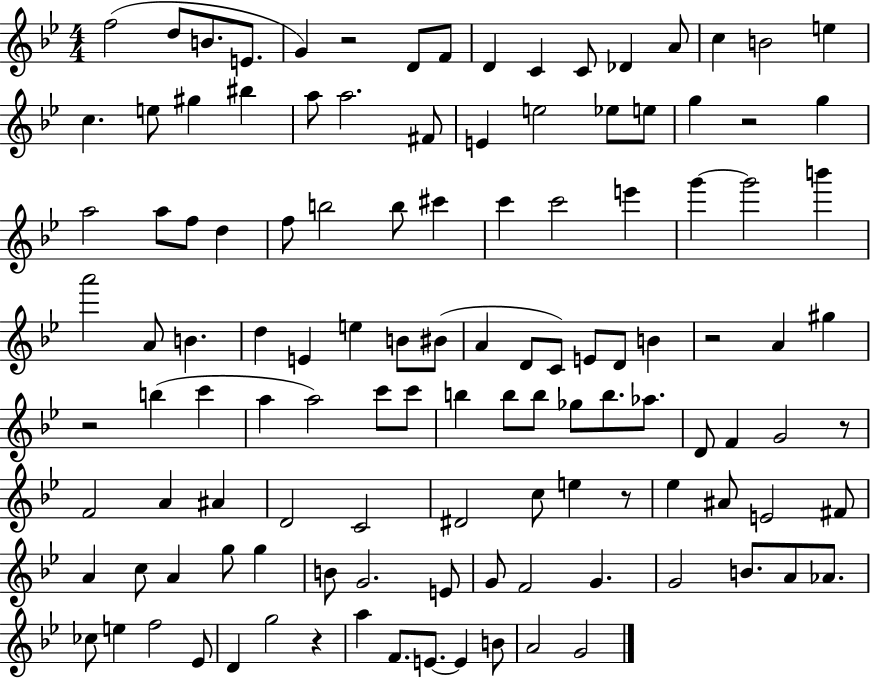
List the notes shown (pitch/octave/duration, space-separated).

F5/h D5/e B4/e. E4/e. G4/q R/h D4/e F4/e D4/q C4/q C4/e Db4/q A4/e C5/q B4/h E5/q C5/q. E5/e G#5/q B#5/q A5/e A5/h. F#4/e E4/q E5/h Eb5/e E5/e G5/q R/h G5/q A5/h A5/e F5/e D5/q F5/e B5/h B5/e C#6/q C6/q C6/h E6/q G6/q G6/h B6/q A6/h A4/e B4/q. D5/q E4/q E5/q B4/e B#4/e A4/q D4/e C4/e E4/e D4/e B4/q R/h A4/q G#5/q R/h B5/q C6/q A5/q A5/h C6/e C6/e B5/q B5/e B5/e Gb5/e B5/e. Ab5/e. D4/e F4/q G4/h R/e F4/h A4/q A#4/q D4/h C4/h D#4/h C5/e E5/q R/e Eb5/q A#4/e E4/h F#4/e A4/q C5/e A4/q G5/e G5/q B4/e G4/h. E4/e G4/e F4/h G4/q. G4/h B4/e. A4/e Ab4/e. Cb5/e E5/q F5/h Eb4/e D4/q G5/h R/q A5/q F4/e. E4/e. E4/q B4/e A4/h G4/h